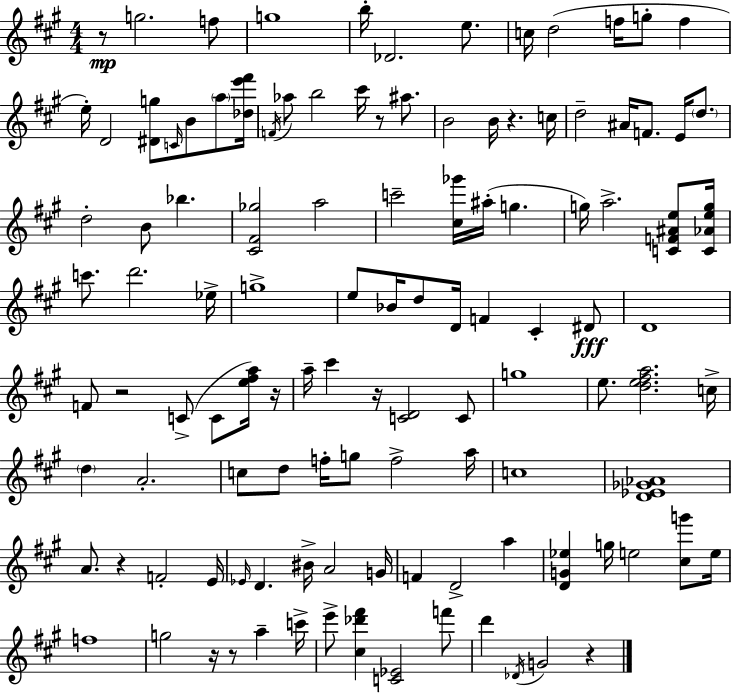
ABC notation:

X:1
T:
M:4/4
L:1/8
K:A
!mp!z =g6 =f | =g8 | .b/2 _D6 e3/2 | =c/2 (d4 =f/2 .=g =f2 |
.e/2) D4 [^D=g] {=C/2} B a [_de'f']/2 | {/=F/2} _a b4 c'/2 z ^a3/2 | B4 B/2 z3 =c/2 | !tenuto!d4 ^A/2 =F3/2 E/2 d3/2 |
.d4 B _b3 | [CF_g]4 a4 | !tenuto!=c'4 [^c_g']/2 (.^a/2 =g3 | =g/2) !accent!a6 [=C=F^Ae] [=C_Ae=g]/2 |
=c'3/2 d'6 !accent!_e/2 | !accent!=g8 | e _B/2 d D/2 =F2 .C2 !fff!^D | D8 |
=F z4 (!accent!=C =C [e^fa]/2) z/2 | !tenuto!a/2 c'2 z/2 [=CD]4 =C | =g8 | e3/2 [defa]6 !accent!=c/2 |
d2 .A6 | =c d .=f/2 =g !accent!=f4 a/2 | =c8 | [D_E_G_A]8 |
A3/2 z2 .=F4 E/2 | {_E/2} D3 !accent!^B/2 A4 =G/2 | =F2 !accent!D4 a2 | [D=G_e]2 =g/2 =e4 [c=g'] =e/2 |
=f8 | =g4 z/2 z !tenuto!a2 !accent!=c'/2 | !accent!e' [c_d'f']2 [=C_E]4 =f' | d'2 {/_D/2} =G4 z2 |]